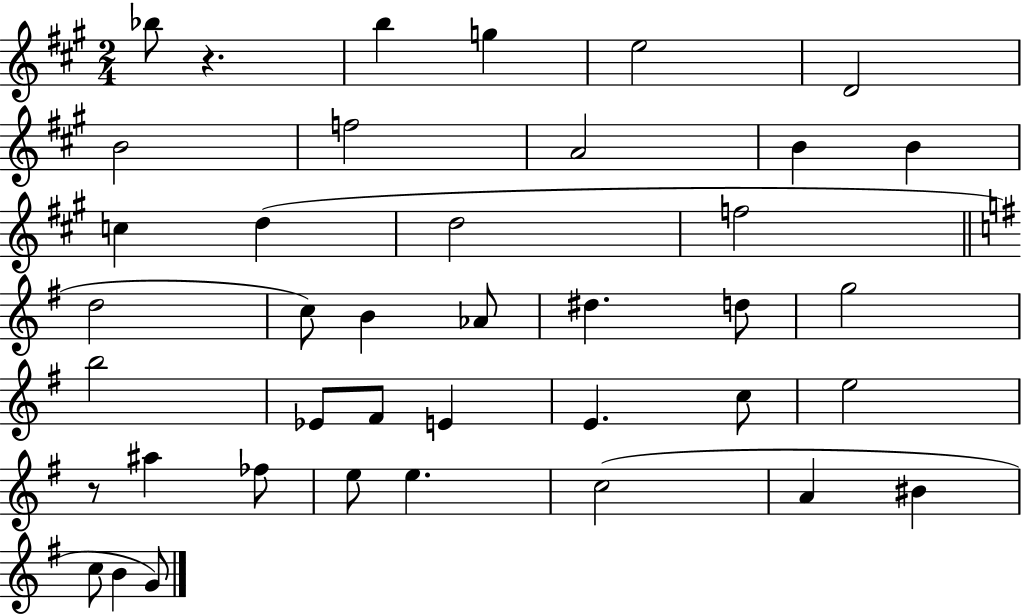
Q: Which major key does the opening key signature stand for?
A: A major